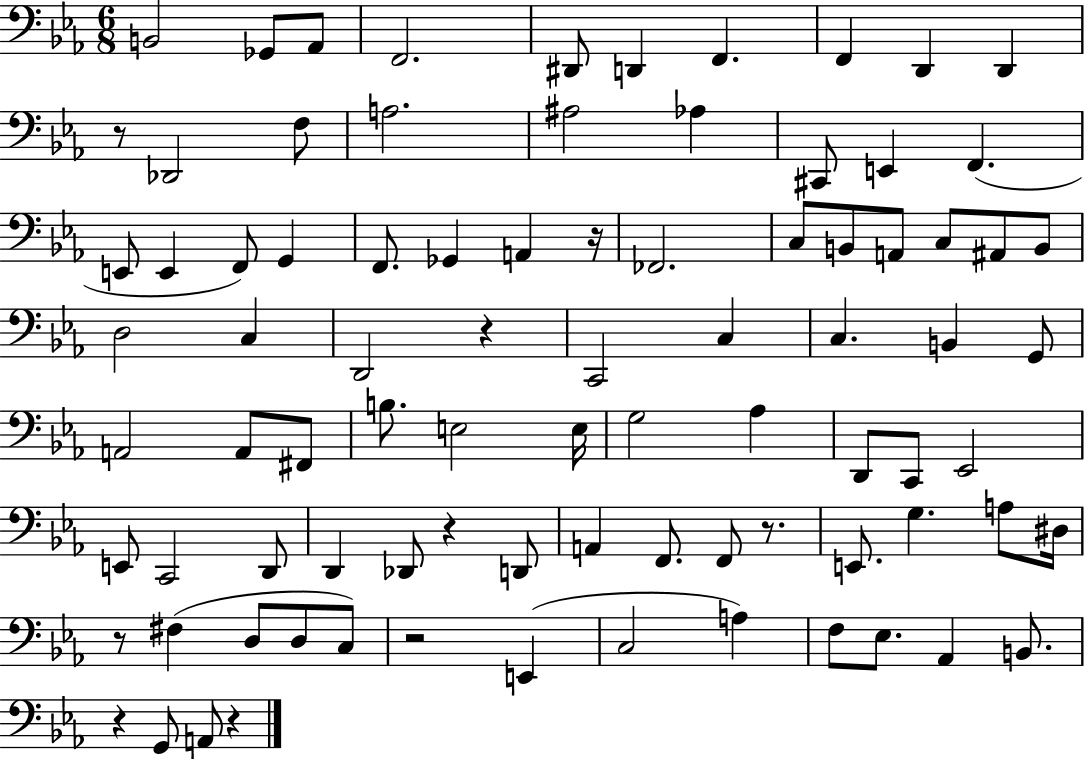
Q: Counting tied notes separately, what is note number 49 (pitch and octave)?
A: D2